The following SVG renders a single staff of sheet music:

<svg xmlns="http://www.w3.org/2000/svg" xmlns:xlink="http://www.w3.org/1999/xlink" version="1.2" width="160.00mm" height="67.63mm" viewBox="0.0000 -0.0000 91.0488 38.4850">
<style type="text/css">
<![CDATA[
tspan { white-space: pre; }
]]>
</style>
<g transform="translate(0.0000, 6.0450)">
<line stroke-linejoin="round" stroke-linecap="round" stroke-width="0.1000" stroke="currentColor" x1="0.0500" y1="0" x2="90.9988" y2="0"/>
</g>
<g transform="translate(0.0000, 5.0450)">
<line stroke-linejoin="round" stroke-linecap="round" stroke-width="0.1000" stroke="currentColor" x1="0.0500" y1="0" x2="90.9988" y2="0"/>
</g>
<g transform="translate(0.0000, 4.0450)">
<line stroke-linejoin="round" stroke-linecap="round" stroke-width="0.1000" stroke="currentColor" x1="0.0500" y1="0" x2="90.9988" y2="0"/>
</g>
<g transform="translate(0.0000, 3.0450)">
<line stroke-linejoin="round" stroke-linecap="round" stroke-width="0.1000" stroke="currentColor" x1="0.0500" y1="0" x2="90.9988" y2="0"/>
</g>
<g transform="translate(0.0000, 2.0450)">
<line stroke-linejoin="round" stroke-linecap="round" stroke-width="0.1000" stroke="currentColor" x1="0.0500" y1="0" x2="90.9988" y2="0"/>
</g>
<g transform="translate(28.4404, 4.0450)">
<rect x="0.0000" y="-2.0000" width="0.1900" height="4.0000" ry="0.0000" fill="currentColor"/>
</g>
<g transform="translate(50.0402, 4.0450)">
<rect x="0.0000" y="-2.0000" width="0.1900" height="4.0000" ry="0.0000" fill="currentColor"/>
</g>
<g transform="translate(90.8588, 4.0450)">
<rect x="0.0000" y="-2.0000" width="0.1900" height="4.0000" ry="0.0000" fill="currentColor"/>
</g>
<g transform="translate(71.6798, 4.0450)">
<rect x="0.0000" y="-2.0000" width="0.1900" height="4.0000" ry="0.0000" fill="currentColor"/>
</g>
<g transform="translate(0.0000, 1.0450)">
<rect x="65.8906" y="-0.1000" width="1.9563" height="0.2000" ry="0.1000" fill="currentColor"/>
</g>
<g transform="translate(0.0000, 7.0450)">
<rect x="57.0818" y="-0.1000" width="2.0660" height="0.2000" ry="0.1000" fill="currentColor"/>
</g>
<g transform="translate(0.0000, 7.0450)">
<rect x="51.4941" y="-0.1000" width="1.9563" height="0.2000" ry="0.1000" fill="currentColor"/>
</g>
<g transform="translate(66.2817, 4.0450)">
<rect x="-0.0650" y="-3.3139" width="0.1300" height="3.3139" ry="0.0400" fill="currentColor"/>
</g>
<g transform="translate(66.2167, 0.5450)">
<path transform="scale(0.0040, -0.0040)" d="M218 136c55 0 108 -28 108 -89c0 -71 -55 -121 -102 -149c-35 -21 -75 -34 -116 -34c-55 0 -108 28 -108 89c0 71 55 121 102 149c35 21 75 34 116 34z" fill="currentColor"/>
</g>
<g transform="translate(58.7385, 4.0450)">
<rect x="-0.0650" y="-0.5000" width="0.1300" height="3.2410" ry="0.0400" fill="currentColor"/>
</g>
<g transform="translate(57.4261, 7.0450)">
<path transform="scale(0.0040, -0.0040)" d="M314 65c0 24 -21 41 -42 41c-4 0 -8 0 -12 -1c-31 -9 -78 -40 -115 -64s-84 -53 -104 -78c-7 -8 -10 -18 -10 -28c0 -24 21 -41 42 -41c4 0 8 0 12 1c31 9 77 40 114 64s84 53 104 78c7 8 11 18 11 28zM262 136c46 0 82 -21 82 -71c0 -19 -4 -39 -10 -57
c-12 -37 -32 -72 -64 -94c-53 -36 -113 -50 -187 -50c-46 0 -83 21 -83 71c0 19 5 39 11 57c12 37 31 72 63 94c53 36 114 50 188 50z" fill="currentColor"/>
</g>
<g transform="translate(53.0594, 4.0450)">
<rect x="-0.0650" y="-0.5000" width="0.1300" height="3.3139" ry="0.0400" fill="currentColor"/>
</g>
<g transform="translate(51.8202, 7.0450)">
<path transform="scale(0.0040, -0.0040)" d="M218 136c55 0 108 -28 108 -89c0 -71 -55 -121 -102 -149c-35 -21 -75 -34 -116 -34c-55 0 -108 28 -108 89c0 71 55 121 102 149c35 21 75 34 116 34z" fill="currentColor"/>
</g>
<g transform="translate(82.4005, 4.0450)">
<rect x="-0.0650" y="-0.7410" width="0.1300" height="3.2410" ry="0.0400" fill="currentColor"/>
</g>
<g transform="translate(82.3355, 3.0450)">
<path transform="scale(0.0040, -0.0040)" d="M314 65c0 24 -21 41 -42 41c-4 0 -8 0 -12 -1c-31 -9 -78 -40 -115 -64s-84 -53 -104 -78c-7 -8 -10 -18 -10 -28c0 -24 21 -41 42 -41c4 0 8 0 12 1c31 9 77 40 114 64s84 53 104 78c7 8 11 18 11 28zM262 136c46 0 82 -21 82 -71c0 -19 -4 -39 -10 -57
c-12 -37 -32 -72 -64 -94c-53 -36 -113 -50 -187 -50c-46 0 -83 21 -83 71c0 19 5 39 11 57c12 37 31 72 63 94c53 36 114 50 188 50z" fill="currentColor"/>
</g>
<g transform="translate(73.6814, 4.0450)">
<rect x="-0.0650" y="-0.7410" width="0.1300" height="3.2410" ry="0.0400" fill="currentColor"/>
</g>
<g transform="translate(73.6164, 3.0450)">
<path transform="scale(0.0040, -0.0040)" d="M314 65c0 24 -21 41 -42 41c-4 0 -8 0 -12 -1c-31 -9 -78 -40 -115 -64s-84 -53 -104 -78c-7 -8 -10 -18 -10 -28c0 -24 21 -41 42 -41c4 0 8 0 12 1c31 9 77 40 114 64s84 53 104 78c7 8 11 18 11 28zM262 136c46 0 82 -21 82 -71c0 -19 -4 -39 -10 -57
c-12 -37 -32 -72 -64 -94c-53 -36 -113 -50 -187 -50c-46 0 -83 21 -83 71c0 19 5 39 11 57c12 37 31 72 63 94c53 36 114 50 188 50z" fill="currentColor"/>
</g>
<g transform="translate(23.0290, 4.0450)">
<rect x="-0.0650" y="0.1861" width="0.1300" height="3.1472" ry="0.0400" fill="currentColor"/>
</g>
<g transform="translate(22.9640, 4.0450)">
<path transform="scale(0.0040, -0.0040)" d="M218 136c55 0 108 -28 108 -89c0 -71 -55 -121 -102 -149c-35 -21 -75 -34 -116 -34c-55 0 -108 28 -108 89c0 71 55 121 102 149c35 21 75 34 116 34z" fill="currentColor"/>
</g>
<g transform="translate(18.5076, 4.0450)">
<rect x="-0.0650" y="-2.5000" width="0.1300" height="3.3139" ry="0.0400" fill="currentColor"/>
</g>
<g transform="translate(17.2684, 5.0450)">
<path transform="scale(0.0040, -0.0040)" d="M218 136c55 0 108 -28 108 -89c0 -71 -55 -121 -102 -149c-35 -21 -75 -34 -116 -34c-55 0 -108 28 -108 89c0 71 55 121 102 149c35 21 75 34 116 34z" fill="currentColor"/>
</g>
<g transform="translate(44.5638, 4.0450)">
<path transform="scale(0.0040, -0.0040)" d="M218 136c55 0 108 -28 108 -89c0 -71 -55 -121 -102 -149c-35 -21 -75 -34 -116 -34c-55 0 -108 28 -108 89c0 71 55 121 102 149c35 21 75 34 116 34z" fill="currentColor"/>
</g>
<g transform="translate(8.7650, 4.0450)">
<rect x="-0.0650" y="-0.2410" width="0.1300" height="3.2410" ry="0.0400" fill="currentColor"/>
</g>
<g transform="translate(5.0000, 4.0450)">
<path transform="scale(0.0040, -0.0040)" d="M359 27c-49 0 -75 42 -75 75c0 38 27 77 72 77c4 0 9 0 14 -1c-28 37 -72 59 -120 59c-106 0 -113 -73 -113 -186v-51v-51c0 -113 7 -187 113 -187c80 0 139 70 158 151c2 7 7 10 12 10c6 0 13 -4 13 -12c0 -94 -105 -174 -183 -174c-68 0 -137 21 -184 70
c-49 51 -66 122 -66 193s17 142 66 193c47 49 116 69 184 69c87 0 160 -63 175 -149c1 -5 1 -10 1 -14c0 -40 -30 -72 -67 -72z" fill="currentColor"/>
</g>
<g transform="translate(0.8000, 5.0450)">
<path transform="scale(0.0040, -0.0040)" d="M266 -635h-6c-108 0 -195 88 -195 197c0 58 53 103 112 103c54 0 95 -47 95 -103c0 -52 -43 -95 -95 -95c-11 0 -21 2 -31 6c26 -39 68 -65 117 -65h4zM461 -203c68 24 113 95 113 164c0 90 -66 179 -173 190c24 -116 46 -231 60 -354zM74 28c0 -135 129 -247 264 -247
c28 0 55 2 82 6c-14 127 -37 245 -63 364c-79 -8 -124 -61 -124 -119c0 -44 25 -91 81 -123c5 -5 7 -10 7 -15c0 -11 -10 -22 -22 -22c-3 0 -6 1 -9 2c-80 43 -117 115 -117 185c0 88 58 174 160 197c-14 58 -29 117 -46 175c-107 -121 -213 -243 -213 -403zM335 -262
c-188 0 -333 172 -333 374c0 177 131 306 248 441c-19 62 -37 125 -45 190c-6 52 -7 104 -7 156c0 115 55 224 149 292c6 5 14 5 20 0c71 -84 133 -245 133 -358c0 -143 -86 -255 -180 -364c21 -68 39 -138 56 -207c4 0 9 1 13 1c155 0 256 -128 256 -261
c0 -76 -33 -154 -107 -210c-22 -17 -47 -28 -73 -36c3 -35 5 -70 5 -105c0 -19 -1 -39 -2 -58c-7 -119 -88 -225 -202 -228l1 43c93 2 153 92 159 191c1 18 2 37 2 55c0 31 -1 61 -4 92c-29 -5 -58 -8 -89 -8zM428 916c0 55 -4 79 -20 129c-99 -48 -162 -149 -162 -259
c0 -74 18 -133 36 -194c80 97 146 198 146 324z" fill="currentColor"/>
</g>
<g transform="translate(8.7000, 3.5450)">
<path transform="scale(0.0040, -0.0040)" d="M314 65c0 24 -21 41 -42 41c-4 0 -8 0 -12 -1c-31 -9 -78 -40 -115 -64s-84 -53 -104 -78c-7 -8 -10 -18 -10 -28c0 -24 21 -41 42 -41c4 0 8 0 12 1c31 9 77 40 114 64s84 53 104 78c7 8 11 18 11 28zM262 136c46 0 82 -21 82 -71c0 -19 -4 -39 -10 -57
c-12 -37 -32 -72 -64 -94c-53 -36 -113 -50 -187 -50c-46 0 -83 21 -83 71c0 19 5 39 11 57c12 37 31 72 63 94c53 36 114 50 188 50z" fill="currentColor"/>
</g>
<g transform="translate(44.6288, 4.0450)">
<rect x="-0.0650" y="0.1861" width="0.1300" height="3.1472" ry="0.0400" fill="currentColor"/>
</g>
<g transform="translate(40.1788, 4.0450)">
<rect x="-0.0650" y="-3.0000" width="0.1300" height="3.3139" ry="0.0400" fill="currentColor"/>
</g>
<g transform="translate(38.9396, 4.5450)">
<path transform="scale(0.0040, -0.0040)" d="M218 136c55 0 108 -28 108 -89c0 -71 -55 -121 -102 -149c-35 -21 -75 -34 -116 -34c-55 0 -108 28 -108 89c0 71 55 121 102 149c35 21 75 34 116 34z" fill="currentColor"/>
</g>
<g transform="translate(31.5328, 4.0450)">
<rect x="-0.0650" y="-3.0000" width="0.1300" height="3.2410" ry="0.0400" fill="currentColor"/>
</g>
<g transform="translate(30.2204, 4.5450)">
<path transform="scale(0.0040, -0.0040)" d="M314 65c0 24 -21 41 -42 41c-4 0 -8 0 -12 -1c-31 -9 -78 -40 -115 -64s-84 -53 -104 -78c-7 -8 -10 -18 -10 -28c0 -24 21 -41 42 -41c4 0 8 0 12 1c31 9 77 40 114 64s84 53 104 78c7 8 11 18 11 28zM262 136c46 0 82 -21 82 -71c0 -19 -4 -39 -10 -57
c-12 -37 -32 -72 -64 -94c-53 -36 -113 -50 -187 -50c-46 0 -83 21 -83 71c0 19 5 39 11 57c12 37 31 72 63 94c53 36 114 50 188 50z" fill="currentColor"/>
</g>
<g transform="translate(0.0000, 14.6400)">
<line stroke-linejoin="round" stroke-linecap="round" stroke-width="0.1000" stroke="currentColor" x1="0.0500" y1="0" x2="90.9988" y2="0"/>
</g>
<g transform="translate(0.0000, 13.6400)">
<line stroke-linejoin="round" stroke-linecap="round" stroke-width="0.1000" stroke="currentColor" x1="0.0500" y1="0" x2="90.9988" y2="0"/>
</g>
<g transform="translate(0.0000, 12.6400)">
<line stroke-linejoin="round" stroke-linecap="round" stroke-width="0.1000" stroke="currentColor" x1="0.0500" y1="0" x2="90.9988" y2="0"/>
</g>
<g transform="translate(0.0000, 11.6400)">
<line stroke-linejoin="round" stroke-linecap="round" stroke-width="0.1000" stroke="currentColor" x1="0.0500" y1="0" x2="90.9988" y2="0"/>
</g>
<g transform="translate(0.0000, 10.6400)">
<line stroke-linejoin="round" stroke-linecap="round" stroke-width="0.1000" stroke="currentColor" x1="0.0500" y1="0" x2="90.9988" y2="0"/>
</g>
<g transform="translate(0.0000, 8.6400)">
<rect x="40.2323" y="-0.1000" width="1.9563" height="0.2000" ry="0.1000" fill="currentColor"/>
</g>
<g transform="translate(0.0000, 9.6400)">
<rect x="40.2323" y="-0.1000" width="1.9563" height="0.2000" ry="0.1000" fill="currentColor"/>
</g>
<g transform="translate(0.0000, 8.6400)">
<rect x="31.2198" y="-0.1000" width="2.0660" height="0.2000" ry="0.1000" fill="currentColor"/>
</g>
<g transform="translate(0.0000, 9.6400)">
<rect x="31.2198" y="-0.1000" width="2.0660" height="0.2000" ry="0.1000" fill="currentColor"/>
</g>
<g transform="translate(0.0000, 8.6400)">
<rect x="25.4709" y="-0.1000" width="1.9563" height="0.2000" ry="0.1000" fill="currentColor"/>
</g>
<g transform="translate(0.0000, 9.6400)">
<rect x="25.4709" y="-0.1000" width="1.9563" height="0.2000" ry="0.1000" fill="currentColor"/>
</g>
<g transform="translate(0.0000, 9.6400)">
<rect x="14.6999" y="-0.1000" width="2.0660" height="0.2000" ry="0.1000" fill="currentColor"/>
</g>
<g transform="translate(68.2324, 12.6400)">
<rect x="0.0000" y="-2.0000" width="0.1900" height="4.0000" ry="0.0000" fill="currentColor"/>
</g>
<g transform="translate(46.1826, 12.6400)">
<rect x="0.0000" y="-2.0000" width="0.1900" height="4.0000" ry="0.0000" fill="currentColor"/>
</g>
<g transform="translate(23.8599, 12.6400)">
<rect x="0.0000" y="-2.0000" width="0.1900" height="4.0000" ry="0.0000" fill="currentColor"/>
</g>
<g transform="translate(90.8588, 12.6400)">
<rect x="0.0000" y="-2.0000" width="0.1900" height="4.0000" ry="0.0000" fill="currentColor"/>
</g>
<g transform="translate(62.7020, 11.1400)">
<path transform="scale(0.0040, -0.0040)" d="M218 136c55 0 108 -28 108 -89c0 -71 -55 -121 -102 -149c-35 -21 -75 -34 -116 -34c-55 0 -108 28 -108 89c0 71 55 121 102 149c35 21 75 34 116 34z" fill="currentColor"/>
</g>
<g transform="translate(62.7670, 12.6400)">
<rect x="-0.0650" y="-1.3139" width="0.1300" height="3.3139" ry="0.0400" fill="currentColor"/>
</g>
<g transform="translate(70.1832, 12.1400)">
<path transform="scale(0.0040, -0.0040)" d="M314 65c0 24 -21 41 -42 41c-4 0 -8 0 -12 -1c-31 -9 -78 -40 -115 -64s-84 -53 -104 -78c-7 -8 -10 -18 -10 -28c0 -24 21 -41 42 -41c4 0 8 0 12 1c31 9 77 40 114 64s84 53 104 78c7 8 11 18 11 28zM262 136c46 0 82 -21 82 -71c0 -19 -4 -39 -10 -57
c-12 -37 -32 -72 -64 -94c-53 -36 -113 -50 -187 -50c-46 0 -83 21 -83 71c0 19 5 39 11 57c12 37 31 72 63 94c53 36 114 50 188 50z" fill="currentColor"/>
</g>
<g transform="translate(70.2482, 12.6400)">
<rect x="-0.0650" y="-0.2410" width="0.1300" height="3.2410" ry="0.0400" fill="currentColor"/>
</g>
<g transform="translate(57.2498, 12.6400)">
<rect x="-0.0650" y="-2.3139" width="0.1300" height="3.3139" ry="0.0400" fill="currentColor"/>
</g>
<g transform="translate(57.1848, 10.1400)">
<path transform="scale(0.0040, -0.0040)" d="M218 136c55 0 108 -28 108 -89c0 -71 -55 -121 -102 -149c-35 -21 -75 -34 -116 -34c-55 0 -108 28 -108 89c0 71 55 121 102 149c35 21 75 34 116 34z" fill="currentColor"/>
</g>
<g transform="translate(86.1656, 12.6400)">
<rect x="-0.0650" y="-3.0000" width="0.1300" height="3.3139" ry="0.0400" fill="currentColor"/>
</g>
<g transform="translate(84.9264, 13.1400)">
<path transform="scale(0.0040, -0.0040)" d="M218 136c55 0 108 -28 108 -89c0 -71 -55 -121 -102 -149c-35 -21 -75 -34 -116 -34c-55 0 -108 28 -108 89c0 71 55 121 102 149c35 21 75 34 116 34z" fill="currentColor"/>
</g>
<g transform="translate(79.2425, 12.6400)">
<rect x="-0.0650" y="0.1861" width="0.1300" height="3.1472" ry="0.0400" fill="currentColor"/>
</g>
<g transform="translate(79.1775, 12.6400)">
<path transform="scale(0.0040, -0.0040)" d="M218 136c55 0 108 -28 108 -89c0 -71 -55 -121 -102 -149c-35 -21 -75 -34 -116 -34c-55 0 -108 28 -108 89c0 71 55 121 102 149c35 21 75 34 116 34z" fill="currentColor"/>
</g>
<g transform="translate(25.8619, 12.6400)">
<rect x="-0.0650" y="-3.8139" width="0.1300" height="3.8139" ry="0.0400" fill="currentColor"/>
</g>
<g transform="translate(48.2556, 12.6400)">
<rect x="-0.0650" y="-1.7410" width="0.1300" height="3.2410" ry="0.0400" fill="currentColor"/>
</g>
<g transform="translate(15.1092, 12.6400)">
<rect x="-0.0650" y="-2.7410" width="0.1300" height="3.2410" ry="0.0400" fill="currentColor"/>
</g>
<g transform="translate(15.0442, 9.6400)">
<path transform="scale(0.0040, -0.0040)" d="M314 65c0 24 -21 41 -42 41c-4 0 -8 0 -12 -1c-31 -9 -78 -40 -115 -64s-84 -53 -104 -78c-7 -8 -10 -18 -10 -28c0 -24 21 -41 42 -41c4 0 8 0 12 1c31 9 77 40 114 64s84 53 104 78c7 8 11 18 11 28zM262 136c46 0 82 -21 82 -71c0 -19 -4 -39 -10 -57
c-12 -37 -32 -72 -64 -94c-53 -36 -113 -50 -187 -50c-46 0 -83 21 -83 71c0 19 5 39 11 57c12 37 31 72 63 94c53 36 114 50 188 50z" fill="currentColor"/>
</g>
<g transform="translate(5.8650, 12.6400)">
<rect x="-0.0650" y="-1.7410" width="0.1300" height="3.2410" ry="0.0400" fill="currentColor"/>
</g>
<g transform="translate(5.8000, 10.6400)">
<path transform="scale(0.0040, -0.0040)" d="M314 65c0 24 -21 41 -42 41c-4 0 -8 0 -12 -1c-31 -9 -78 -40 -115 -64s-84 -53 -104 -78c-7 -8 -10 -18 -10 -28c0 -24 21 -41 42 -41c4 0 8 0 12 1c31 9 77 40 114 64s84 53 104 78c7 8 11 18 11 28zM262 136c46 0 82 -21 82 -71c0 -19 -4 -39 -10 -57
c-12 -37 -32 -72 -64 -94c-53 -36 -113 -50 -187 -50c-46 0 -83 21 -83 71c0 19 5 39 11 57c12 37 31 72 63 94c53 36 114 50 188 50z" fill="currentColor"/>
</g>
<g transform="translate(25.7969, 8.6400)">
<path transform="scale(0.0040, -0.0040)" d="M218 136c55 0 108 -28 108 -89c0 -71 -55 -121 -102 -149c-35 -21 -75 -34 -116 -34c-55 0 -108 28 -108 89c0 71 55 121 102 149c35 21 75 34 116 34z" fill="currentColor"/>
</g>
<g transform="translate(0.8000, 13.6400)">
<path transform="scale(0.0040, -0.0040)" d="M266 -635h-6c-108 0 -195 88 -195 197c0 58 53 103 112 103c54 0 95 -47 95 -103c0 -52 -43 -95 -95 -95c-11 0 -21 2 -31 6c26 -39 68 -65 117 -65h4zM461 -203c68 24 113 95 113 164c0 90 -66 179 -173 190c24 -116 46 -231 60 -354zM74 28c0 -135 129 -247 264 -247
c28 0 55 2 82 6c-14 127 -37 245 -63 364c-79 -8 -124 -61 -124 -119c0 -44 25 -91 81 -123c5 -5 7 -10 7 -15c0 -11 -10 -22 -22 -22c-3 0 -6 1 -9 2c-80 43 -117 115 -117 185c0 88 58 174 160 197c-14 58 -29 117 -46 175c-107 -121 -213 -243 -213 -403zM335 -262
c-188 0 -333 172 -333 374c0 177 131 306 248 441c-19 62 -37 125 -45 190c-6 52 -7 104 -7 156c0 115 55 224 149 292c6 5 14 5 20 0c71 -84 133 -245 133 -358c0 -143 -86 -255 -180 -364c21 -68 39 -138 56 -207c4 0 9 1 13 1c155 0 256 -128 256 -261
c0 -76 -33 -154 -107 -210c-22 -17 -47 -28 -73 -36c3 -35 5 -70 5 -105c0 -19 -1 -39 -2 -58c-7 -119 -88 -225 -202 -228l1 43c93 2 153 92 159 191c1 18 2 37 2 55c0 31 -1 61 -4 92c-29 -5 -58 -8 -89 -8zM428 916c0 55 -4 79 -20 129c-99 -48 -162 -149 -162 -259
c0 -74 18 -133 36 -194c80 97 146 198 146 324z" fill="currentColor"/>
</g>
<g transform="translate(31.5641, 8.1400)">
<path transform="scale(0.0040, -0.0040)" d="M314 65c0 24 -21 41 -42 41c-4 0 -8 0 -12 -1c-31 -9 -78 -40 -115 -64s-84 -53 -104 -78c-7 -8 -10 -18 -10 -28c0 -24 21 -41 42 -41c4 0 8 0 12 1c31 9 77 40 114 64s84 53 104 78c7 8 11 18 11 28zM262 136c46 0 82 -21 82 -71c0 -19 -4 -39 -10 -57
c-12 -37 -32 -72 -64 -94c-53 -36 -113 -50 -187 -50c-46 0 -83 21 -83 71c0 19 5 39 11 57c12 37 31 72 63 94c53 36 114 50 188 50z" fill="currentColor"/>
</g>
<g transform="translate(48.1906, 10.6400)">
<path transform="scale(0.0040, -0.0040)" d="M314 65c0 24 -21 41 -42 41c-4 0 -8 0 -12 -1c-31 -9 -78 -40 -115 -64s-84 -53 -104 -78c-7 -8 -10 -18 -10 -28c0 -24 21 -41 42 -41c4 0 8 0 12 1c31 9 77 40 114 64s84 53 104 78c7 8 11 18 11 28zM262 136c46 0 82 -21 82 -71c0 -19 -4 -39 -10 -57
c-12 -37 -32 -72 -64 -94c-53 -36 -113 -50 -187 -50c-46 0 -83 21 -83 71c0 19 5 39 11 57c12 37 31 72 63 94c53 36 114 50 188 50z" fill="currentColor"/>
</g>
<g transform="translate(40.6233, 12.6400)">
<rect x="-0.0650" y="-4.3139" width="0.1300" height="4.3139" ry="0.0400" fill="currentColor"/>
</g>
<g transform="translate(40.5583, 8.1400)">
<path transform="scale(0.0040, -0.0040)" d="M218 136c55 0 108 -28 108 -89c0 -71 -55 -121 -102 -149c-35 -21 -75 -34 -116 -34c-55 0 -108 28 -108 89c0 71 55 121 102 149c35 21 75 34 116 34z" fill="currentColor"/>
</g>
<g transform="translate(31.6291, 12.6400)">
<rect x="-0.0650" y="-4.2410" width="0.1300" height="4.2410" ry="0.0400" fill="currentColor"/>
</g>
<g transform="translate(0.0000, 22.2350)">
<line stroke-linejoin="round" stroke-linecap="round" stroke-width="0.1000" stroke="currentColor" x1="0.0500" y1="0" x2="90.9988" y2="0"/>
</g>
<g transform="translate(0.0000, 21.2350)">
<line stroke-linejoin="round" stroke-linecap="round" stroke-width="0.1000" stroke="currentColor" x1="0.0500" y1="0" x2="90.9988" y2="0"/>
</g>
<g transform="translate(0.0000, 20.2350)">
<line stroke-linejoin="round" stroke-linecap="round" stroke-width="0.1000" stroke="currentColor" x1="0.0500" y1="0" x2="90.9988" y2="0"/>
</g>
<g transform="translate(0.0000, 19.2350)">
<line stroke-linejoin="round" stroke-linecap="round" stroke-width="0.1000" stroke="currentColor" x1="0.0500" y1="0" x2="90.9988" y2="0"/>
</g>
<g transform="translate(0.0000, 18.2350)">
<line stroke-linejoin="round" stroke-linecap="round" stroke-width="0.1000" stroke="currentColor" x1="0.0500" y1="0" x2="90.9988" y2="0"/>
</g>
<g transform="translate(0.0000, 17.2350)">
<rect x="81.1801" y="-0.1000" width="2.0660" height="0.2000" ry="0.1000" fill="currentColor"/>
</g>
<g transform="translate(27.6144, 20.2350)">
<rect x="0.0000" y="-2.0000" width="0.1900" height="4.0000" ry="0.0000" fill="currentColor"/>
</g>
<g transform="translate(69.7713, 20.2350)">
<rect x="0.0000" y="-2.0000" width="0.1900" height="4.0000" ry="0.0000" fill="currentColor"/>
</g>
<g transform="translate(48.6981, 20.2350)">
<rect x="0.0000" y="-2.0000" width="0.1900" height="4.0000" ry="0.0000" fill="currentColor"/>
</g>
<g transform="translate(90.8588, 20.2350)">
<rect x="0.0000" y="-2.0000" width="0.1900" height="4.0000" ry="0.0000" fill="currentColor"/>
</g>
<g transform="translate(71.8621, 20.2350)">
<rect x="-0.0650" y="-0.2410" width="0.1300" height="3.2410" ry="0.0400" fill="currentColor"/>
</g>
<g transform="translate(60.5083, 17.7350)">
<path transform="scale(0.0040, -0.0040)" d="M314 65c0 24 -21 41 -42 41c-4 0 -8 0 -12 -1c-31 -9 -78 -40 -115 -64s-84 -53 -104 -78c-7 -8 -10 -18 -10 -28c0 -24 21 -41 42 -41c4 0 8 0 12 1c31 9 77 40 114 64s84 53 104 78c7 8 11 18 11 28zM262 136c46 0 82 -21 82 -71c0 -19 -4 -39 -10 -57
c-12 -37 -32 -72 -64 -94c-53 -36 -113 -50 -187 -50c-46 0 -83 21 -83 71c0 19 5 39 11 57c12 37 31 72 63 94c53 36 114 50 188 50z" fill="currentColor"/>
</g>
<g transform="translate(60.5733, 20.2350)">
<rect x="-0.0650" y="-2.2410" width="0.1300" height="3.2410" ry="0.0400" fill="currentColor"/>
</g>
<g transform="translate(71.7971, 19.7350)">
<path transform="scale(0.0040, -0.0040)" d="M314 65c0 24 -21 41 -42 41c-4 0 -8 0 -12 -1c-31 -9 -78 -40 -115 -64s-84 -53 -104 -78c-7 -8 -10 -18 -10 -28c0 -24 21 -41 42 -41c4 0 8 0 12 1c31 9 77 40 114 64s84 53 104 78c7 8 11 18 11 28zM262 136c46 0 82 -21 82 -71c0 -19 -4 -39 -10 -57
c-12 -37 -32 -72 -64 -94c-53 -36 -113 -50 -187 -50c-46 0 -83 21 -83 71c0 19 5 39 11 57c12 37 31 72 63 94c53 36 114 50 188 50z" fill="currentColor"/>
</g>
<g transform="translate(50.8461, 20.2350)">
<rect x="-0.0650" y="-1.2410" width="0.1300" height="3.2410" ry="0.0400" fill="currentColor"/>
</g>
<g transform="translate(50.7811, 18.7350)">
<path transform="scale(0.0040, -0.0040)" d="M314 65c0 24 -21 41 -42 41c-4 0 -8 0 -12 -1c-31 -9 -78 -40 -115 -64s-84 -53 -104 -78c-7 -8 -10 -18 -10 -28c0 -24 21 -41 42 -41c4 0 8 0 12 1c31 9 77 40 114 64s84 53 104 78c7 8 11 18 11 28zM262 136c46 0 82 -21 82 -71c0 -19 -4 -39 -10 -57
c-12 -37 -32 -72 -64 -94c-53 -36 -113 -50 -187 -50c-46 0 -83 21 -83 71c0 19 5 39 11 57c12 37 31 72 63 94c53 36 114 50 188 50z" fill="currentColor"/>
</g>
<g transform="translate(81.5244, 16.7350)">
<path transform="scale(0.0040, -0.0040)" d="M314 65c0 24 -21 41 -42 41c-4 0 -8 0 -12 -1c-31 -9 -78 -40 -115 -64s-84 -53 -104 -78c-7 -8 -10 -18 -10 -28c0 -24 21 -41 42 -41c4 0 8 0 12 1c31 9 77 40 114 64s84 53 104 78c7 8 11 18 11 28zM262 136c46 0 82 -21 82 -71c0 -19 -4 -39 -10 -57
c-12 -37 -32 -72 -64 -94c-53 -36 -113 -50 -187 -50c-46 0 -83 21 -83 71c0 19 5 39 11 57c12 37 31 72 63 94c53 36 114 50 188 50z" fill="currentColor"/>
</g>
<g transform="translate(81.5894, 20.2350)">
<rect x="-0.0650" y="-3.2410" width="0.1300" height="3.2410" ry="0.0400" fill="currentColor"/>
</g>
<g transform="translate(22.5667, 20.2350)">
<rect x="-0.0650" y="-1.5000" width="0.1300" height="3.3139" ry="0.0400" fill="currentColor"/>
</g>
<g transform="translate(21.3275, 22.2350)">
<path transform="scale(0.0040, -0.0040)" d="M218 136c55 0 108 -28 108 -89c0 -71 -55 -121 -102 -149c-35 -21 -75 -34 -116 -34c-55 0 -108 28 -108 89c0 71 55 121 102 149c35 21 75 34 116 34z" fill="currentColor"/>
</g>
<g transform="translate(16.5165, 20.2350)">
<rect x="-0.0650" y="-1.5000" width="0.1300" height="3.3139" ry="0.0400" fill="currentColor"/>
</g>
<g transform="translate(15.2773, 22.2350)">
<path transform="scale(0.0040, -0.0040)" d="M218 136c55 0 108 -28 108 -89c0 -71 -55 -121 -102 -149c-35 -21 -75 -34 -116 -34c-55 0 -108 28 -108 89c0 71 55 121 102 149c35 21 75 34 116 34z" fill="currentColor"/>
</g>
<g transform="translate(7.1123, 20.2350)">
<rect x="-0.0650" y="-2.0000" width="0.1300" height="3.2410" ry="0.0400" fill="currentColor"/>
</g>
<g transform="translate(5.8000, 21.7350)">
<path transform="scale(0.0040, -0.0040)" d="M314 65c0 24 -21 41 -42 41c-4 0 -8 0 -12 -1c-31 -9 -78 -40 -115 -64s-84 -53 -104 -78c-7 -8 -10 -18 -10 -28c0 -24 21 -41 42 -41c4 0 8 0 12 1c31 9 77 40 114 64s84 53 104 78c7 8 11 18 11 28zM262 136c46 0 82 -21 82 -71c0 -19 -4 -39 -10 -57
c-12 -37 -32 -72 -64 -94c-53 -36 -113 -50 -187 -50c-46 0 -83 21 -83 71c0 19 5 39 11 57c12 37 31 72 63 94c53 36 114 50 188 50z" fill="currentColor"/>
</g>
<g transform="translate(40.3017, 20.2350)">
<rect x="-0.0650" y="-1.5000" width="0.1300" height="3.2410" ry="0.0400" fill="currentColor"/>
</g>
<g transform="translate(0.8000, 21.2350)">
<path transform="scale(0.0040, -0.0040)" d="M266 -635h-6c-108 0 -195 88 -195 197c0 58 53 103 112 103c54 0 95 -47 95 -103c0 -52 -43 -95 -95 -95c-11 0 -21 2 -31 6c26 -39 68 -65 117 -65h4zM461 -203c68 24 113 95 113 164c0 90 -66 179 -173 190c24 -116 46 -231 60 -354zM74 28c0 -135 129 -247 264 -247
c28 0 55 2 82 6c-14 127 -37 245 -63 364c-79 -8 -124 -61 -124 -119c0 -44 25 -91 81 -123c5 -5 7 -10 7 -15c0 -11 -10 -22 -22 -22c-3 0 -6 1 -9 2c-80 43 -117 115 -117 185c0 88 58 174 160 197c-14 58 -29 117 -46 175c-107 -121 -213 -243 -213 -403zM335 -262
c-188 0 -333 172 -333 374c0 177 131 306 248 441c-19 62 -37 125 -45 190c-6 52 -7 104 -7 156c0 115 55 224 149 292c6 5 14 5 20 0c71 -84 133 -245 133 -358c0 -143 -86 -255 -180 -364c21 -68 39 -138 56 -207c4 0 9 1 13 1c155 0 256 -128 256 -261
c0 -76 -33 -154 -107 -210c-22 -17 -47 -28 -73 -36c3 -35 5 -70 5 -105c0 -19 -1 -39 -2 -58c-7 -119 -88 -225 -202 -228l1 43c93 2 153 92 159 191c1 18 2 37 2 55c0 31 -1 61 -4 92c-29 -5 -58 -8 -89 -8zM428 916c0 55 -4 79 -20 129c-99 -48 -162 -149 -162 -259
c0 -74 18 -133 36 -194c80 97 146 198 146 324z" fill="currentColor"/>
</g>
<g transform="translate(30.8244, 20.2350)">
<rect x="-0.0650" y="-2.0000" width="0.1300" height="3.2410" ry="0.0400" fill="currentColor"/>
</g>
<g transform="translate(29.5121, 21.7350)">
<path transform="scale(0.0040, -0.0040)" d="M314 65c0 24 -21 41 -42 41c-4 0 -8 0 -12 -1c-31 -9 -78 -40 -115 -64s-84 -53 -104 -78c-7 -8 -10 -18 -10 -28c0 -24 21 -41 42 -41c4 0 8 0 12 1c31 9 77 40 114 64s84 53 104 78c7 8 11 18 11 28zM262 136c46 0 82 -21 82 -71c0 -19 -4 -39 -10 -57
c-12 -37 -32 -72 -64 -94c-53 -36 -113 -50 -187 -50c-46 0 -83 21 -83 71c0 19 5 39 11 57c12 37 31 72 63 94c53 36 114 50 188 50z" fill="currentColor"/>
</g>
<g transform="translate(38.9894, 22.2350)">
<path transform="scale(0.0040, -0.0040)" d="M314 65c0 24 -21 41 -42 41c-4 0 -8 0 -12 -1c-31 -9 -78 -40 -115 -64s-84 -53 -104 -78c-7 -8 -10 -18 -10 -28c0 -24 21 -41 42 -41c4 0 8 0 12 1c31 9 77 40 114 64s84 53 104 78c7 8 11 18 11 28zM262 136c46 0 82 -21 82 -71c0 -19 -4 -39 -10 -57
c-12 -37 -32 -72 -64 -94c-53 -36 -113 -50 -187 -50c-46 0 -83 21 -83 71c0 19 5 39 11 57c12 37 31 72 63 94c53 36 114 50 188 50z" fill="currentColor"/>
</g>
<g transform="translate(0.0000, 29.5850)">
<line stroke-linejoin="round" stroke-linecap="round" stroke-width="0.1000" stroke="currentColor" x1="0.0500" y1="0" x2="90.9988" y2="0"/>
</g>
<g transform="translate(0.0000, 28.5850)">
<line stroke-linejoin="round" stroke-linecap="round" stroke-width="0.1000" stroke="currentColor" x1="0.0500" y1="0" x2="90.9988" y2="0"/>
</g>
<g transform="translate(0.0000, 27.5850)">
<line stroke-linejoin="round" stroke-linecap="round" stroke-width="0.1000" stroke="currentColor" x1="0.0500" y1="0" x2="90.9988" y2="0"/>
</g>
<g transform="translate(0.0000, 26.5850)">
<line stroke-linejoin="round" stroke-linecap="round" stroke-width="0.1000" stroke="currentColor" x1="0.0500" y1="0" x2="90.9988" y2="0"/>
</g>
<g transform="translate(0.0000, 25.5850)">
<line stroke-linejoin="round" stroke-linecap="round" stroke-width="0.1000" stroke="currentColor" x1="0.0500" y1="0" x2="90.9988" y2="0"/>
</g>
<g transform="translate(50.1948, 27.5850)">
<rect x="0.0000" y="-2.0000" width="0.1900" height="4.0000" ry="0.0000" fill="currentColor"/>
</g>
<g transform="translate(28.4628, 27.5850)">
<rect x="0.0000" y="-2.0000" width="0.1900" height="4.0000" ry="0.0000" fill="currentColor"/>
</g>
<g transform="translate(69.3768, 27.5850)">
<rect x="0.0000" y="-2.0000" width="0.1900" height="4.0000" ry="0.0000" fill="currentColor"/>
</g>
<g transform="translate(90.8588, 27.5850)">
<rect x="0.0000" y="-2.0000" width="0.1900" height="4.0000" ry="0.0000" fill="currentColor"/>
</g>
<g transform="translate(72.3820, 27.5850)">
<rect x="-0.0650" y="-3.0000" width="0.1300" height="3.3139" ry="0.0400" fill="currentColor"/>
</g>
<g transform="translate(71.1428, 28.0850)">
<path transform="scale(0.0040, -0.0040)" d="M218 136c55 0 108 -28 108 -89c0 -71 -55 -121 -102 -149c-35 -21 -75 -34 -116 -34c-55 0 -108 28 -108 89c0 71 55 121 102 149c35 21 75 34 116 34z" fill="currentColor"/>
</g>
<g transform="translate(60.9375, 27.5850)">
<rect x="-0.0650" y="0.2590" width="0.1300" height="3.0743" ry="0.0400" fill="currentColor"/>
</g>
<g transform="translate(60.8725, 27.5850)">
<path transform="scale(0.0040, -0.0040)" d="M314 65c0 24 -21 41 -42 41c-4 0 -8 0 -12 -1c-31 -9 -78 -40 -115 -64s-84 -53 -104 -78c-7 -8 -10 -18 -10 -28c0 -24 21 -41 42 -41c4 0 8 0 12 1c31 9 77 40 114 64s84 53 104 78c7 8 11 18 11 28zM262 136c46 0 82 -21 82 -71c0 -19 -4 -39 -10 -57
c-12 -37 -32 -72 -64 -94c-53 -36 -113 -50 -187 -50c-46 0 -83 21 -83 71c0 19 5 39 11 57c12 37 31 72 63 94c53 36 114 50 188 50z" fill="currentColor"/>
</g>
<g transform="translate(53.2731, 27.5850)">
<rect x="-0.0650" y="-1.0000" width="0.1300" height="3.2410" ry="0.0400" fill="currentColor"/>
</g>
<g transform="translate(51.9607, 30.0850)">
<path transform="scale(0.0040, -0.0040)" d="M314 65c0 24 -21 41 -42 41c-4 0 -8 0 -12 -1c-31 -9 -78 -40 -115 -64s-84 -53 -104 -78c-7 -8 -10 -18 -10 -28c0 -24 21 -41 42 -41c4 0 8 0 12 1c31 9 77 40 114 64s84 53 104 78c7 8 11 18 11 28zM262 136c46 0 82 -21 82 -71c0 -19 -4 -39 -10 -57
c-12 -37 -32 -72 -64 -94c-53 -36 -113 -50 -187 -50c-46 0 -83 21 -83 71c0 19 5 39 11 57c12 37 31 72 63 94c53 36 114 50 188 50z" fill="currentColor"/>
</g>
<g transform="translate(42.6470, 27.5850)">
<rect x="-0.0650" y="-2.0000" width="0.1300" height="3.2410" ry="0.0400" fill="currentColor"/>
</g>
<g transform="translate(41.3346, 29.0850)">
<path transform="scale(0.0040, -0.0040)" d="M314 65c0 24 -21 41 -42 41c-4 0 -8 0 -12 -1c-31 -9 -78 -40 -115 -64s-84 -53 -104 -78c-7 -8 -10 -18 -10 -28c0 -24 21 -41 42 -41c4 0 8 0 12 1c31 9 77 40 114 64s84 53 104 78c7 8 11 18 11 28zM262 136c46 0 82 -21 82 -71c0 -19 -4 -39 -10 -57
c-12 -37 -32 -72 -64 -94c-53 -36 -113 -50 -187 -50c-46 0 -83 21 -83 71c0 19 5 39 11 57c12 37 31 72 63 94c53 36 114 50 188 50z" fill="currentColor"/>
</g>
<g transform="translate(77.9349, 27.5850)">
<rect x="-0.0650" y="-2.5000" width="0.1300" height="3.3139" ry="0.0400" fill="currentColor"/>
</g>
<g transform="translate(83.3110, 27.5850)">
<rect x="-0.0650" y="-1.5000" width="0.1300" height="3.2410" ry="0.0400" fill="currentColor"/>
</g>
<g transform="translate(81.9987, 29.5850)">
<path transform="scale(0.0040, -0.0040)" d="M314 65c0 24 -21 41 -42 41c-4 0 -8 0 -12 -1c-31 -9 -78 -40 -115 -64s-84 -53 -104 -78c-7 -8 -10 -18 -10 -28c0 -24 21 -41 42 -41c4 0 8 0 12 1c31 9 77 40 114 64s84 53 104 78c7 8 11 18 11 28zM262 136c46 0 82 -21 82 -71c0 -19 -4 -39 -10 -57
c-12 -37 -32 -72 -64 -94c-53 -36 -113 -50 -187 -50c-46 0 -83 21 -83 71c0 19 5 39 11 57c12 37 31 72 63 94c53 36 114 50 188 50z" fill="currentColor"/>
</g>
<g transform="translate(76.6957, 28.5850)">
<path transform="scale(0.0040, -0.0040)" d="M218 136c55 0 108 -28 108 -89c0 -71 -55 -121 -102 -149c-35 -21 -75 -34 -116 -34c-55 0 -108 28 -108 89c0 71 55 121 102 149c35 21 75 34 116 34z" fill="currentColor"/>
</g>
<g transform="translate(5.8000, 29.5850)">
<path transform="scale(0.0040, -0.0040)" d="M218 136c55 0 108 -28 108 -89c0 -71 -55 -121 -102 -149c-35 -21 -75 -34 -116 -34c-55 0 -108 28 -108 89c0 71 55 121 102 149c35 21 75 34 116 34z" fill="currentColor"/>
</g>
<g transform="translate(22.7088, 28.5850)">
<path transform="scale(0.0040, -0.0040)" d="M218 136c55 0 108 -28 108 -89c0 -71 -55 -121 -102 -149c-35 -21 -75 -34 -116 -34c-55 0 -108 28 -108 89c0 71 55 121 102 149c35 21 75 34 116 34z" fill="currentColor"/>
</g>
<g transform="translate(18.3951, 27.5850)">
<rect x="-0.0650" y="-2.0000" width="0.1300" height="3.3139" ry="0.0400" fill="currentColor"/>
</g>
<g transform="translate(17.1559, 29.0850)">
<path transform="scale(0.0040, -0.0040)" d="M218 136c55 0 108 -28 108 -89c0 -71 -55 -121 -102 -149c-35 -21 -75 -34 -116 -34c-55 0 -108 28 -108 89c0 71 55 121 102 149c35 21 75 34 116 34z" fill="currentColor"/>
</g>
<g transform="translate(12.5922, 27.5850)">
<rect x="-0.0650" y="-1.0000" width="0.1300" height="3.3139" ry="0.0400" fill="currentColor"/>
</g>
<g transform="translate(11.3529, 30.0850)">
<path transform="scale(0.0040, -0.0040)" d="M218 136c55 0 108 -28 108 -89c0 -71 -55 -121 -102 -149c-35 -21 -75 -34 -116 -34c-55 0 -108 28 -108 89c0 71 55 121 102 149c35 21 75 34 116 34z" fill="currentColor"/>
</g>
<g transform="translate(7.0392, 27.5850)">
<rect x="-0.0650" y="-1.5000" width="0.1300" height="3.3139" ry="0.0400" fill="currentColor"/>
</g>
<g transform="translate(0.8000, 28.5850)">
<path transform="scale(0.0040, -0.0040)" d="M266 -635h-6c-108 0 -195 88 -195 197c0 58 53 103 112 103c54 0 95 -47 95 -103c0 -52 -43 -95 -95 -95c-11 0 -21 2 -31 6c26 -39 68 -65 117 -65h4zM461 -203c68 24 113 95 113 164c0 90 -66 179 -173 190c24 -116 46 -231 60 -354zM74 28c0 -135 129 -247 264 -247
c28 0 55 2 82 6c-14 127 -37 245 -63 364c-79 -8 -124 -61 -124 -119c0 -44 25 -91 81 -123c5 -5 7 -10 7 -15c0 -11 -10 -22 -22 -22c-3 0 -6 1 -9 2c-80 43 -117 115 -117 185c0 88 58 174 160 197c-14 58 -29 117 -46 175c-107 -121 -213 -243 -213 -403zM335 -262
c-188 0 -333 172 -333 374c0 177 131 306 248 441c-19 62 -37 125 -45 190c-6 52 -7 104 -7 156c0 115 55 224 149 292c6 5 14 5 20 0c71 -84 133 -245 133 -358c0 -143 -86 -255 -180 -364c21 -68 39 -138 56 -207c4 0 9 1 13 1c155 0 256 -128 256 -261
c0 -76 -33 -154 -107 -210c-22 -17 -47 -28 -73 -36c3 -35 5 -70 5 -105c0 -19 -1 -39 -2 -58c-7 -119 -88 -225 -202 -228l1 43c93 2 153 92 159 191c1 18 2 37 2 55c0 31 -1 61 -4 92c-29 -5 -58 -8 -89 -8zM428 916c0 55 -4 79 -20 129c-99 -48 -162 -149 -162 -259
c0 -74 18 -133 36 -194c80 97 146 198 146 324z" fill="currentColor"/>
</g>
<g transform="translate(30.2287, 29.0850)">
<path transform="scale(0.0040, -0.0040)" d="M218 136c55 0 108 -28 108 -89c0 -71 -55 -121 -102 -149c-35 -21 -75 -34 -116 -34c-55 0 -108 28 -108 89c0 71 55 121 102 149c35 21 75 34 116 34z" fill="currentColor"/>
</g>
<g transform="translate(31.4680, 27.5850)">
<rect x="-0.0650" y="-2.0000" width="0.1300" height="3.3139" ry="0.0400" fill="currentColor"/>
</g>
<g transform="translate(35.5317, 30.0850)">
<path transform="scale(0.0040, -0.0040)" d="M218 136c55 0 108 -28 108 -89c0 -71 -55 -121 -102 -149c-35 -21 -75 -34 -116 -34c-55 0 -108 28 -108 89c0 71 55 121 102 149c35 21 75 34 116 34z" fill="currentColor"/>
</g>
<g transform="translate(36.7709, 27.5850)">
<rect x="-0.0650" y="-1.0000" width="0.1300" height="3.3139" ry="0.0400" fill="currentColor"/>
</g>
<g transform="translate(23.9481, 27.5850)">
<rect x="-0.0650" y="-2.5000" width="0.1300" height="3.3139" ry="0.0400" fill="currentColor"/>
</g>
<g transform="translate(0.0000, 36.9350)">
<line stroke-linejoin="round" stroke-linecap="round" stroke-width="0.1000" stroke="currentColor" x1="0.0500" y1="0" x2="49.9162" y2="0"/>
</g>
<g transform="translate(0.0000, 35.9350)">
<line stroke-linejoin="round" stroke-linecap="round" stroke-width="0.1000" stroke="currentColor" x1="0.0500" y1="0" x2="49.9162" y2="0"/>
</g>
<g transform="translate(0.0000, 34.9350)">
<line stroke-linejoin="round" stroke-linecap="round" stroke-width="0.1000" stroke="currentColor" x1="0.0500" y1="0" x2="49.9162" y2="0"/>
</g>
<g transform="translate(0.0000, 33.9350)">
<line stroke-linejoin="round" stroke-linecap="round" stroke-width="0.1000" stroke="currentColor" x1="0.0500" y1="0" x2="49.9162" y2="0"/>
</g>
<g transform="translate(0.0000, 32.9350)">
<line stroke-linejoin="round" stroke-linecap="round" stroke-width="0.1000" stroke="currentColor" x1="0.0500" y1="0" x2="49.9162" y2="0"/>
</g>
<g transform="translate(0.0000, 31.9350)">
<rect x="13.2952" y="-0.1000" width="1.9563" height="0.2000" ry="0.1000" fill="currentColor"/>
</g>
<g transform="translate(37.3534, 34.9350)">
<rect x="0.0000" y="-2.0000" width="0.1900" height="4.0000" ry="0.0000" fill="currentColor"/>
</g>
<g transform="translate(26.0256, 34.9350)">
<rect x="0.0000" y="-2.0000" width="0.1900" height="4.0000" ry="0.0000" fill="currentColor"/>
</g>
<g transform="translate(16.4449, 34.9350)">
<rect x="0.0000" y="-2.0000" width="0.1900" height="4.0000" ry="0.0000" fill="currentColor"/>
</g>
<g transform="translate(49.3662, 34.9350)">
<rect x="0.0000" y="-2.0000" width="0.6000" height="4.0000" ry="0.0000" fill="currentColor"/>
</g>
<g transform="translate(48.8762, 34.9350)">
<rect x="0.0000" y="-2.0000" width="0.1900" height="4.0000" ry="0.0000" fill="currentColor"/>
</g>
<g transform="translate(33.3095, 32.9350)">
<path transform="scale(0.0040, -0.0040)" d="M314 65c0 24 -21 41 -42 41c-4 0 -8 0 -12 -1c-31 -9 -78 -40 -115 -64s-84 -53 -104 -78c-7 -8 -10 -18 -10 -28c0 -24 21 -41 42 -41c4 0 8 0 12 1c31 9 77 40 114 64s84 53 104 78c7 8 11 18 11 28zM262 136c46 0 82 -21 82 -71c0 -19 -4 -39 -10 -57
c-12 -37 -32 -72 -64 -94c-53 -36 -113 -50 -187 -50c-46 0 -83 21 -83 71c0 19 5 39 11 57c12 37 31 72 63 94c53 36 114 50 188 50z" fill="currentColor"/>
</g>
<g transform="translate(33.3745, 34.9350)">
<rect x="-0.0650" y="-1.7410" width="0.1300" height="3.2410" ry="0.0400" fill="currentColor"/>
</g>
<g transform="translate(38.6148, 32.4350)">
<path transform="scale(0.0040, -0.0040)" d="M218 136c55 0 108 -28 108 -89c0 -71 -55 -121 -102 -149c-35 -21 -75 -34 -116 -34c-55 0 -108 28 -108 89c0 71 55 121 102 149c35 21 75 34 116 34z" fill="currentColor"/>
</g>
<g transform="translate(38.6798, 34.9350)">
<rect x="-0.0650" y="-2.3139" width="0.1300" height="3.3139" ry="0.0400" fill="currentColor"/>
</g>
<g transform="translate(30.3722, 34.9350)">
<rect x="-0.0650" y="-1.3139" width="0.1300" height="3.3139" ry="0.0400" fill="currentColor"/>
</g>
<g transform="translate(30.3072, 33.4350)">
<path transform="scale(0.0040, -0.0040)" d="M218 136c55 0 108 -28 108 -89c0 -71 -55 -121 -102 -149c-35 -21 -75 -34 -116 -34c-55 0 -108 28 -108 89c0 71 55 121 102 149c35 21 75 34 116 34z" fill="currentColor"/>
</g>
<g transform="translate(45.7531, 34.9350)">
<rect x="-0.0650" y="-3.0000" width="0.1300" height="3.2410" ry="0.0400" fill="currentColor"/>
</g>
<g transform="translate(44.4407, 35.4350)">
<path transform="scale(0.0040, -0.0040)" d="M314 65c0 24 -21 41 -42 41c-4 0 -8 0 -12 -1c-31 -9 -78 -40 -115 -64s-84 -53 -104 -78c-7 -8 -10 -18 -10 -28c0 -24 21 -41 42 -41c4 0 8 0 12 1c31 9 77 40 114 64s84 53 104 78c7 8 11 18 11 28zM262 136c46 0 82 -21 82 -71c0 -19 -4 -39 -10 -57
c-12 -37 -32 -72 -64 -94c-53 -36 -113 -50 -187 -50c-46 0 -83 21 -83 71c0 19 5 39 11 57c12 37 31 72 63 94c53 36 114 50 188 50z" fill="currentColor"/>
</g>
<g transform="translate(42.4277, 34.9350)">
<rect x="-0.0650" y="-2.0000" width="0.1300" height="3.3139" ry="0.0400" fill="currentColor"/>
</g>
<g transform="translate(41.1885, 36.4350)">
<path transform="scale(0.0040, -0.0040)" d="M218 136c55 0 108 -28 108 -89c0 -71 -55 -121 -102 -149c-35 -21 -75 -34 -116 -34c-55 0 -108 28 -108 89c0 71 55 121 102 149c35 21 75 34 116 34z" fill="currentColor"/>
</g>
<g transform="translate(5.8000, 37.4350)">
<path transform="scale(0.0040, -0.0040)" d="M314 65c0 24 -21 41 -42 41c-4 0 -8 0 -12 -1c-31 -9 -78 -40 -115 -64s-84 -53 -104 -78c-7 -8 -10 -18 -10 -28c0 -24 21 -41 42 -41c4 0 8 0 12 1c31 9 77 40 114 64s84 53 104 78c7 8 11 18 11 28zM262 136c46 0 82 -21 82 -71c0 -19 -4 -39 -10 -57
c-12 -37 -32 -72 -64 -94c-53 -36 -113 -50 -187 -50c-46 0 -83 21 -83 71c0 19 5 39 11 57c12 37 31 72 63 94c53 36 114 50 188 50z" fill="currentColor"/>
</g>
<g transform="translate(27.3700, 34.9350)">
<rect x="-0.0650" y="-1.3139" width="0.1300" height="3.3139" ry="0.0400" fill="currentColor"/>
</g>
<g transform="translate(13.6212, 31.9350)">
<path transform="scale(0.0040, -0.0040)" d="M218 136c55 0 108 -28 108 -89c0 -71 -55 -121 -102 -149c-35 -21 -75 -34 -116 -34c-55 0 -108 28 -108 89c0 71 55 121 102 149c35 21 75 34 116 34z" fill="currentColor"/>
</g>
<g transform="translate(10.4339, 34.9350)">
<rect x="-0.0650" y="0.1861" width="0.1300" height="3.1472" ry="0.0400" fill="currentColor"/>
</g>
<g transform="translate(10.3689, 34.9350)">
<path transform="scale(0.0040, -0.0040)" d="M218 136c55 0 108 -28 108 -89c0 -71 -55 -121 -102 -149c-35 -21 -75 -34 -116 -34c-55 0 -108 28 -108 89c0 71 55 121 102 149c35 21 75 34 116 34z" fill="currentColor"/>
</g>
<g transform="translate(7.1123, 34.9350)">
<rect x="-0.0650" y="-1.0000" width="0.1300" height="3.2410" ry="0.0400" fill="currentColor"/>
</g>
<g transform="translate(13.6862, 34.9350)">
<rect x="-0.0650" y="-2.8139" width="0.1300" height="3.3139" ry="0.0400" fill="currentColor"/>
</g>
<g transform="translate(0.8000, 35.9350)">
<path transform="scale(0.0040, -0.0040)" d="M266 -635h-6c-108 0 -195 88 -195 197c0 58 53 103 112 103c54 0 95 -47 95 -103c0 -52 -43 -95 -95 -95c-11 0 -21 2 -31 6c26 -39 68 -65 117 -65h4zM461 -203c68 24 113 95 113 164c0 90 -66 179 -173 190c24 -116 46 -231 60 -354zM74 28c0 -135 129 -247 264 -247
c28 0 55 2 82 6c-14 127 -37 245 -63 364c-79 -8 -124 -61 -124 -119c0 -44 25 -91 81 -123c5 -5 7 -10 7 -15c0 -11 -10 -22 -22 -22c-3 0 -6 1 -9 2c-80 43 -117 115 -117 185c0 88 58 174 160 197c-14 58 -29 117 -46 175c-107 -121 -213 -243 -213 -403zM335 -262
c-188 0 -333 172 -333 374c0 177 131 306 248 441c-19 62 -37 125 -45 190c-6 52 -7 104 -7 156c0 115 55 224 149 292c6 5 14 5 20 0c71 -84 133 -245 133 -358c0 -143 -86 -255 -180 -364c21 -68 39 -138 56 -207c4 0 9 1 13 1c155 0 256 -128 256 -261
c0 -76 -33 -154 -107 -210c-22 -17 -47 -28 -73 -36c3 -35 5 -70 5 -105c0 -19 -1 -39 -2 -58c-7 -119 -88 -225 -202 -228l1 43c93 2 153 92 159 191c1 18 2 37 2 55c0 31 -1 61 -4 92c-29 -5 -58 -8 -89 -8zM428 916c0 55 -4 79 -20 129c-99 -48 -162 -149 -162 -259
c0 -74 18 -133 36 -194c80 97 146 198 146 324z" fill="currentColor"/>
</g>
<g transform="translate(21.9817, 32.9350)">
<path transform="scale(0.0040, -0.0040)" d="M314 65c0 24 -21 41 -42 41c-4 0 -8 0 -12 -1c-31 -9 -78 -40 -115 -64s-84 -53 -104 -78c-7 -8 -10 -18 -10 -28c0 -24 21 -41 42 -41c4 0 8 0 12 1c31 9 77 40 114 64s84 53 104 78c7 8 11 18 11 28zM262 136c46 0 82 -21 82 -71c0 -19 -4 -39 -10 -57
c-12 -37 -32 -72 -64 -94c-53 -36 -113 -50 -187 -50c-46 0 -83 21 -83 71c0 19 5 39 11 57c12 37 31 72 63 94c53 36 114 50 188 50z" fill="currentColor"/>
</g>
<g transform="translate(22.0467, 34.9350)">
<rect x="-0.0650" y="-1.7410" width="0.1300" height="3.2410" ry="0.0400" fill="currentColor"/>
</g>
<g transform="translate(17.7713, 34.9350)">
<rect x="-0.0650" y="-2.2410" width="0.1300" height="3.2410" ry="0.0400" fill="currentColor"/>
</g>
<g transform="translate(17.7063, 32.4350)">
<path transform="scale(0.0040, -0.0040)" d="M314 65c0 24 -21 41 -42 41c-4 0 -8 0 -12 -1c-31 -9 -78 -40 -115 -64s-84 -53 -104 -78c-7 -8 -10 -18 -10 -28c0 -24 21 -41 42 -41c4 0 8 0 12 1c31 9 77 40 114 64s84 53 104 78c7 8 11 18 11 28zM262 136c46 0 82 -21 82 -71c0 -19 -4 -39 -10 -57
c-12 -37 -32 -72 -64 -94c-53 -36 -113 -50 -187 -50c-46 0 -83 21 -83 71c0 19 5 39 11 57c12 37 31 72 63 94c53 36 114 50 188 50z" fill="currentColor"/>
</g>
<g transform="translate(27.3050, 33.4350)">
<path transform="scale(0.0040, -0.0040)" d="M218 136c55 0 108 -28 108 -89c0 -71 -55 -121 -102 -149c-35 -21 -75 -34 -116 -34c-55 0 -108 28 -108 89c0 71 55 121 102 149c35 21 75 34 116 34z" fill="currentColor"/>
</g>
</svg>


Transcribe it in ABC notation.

X:1
T:
M:C
L:1/8
K:C
c4 G2 B2 | A4 A2 B2 | C2 C4 b2 | d4 d4 |
f4 a4 | c'2 d'4 d'2 | f4 g2 e2 | c4 B2 A2 |
F4 E2 E2 | F4 E4 | e4 g4 | c4 b4 |
E2 D2 F2 G2 | F2 D2 F4 | D4 B4 | A2 G2 E4 |
D4 B2 a2 | g4 f4 | e2 e2 f4 | g2 F2 A4 |]